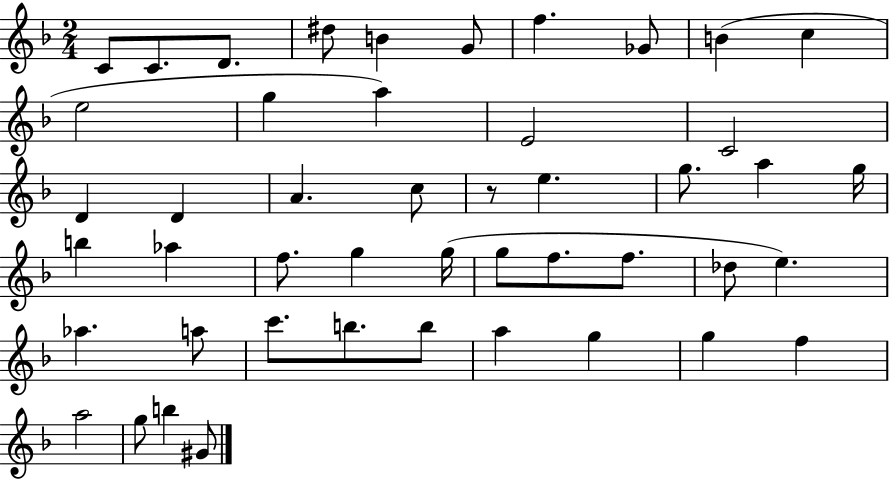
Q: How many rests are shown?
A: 1